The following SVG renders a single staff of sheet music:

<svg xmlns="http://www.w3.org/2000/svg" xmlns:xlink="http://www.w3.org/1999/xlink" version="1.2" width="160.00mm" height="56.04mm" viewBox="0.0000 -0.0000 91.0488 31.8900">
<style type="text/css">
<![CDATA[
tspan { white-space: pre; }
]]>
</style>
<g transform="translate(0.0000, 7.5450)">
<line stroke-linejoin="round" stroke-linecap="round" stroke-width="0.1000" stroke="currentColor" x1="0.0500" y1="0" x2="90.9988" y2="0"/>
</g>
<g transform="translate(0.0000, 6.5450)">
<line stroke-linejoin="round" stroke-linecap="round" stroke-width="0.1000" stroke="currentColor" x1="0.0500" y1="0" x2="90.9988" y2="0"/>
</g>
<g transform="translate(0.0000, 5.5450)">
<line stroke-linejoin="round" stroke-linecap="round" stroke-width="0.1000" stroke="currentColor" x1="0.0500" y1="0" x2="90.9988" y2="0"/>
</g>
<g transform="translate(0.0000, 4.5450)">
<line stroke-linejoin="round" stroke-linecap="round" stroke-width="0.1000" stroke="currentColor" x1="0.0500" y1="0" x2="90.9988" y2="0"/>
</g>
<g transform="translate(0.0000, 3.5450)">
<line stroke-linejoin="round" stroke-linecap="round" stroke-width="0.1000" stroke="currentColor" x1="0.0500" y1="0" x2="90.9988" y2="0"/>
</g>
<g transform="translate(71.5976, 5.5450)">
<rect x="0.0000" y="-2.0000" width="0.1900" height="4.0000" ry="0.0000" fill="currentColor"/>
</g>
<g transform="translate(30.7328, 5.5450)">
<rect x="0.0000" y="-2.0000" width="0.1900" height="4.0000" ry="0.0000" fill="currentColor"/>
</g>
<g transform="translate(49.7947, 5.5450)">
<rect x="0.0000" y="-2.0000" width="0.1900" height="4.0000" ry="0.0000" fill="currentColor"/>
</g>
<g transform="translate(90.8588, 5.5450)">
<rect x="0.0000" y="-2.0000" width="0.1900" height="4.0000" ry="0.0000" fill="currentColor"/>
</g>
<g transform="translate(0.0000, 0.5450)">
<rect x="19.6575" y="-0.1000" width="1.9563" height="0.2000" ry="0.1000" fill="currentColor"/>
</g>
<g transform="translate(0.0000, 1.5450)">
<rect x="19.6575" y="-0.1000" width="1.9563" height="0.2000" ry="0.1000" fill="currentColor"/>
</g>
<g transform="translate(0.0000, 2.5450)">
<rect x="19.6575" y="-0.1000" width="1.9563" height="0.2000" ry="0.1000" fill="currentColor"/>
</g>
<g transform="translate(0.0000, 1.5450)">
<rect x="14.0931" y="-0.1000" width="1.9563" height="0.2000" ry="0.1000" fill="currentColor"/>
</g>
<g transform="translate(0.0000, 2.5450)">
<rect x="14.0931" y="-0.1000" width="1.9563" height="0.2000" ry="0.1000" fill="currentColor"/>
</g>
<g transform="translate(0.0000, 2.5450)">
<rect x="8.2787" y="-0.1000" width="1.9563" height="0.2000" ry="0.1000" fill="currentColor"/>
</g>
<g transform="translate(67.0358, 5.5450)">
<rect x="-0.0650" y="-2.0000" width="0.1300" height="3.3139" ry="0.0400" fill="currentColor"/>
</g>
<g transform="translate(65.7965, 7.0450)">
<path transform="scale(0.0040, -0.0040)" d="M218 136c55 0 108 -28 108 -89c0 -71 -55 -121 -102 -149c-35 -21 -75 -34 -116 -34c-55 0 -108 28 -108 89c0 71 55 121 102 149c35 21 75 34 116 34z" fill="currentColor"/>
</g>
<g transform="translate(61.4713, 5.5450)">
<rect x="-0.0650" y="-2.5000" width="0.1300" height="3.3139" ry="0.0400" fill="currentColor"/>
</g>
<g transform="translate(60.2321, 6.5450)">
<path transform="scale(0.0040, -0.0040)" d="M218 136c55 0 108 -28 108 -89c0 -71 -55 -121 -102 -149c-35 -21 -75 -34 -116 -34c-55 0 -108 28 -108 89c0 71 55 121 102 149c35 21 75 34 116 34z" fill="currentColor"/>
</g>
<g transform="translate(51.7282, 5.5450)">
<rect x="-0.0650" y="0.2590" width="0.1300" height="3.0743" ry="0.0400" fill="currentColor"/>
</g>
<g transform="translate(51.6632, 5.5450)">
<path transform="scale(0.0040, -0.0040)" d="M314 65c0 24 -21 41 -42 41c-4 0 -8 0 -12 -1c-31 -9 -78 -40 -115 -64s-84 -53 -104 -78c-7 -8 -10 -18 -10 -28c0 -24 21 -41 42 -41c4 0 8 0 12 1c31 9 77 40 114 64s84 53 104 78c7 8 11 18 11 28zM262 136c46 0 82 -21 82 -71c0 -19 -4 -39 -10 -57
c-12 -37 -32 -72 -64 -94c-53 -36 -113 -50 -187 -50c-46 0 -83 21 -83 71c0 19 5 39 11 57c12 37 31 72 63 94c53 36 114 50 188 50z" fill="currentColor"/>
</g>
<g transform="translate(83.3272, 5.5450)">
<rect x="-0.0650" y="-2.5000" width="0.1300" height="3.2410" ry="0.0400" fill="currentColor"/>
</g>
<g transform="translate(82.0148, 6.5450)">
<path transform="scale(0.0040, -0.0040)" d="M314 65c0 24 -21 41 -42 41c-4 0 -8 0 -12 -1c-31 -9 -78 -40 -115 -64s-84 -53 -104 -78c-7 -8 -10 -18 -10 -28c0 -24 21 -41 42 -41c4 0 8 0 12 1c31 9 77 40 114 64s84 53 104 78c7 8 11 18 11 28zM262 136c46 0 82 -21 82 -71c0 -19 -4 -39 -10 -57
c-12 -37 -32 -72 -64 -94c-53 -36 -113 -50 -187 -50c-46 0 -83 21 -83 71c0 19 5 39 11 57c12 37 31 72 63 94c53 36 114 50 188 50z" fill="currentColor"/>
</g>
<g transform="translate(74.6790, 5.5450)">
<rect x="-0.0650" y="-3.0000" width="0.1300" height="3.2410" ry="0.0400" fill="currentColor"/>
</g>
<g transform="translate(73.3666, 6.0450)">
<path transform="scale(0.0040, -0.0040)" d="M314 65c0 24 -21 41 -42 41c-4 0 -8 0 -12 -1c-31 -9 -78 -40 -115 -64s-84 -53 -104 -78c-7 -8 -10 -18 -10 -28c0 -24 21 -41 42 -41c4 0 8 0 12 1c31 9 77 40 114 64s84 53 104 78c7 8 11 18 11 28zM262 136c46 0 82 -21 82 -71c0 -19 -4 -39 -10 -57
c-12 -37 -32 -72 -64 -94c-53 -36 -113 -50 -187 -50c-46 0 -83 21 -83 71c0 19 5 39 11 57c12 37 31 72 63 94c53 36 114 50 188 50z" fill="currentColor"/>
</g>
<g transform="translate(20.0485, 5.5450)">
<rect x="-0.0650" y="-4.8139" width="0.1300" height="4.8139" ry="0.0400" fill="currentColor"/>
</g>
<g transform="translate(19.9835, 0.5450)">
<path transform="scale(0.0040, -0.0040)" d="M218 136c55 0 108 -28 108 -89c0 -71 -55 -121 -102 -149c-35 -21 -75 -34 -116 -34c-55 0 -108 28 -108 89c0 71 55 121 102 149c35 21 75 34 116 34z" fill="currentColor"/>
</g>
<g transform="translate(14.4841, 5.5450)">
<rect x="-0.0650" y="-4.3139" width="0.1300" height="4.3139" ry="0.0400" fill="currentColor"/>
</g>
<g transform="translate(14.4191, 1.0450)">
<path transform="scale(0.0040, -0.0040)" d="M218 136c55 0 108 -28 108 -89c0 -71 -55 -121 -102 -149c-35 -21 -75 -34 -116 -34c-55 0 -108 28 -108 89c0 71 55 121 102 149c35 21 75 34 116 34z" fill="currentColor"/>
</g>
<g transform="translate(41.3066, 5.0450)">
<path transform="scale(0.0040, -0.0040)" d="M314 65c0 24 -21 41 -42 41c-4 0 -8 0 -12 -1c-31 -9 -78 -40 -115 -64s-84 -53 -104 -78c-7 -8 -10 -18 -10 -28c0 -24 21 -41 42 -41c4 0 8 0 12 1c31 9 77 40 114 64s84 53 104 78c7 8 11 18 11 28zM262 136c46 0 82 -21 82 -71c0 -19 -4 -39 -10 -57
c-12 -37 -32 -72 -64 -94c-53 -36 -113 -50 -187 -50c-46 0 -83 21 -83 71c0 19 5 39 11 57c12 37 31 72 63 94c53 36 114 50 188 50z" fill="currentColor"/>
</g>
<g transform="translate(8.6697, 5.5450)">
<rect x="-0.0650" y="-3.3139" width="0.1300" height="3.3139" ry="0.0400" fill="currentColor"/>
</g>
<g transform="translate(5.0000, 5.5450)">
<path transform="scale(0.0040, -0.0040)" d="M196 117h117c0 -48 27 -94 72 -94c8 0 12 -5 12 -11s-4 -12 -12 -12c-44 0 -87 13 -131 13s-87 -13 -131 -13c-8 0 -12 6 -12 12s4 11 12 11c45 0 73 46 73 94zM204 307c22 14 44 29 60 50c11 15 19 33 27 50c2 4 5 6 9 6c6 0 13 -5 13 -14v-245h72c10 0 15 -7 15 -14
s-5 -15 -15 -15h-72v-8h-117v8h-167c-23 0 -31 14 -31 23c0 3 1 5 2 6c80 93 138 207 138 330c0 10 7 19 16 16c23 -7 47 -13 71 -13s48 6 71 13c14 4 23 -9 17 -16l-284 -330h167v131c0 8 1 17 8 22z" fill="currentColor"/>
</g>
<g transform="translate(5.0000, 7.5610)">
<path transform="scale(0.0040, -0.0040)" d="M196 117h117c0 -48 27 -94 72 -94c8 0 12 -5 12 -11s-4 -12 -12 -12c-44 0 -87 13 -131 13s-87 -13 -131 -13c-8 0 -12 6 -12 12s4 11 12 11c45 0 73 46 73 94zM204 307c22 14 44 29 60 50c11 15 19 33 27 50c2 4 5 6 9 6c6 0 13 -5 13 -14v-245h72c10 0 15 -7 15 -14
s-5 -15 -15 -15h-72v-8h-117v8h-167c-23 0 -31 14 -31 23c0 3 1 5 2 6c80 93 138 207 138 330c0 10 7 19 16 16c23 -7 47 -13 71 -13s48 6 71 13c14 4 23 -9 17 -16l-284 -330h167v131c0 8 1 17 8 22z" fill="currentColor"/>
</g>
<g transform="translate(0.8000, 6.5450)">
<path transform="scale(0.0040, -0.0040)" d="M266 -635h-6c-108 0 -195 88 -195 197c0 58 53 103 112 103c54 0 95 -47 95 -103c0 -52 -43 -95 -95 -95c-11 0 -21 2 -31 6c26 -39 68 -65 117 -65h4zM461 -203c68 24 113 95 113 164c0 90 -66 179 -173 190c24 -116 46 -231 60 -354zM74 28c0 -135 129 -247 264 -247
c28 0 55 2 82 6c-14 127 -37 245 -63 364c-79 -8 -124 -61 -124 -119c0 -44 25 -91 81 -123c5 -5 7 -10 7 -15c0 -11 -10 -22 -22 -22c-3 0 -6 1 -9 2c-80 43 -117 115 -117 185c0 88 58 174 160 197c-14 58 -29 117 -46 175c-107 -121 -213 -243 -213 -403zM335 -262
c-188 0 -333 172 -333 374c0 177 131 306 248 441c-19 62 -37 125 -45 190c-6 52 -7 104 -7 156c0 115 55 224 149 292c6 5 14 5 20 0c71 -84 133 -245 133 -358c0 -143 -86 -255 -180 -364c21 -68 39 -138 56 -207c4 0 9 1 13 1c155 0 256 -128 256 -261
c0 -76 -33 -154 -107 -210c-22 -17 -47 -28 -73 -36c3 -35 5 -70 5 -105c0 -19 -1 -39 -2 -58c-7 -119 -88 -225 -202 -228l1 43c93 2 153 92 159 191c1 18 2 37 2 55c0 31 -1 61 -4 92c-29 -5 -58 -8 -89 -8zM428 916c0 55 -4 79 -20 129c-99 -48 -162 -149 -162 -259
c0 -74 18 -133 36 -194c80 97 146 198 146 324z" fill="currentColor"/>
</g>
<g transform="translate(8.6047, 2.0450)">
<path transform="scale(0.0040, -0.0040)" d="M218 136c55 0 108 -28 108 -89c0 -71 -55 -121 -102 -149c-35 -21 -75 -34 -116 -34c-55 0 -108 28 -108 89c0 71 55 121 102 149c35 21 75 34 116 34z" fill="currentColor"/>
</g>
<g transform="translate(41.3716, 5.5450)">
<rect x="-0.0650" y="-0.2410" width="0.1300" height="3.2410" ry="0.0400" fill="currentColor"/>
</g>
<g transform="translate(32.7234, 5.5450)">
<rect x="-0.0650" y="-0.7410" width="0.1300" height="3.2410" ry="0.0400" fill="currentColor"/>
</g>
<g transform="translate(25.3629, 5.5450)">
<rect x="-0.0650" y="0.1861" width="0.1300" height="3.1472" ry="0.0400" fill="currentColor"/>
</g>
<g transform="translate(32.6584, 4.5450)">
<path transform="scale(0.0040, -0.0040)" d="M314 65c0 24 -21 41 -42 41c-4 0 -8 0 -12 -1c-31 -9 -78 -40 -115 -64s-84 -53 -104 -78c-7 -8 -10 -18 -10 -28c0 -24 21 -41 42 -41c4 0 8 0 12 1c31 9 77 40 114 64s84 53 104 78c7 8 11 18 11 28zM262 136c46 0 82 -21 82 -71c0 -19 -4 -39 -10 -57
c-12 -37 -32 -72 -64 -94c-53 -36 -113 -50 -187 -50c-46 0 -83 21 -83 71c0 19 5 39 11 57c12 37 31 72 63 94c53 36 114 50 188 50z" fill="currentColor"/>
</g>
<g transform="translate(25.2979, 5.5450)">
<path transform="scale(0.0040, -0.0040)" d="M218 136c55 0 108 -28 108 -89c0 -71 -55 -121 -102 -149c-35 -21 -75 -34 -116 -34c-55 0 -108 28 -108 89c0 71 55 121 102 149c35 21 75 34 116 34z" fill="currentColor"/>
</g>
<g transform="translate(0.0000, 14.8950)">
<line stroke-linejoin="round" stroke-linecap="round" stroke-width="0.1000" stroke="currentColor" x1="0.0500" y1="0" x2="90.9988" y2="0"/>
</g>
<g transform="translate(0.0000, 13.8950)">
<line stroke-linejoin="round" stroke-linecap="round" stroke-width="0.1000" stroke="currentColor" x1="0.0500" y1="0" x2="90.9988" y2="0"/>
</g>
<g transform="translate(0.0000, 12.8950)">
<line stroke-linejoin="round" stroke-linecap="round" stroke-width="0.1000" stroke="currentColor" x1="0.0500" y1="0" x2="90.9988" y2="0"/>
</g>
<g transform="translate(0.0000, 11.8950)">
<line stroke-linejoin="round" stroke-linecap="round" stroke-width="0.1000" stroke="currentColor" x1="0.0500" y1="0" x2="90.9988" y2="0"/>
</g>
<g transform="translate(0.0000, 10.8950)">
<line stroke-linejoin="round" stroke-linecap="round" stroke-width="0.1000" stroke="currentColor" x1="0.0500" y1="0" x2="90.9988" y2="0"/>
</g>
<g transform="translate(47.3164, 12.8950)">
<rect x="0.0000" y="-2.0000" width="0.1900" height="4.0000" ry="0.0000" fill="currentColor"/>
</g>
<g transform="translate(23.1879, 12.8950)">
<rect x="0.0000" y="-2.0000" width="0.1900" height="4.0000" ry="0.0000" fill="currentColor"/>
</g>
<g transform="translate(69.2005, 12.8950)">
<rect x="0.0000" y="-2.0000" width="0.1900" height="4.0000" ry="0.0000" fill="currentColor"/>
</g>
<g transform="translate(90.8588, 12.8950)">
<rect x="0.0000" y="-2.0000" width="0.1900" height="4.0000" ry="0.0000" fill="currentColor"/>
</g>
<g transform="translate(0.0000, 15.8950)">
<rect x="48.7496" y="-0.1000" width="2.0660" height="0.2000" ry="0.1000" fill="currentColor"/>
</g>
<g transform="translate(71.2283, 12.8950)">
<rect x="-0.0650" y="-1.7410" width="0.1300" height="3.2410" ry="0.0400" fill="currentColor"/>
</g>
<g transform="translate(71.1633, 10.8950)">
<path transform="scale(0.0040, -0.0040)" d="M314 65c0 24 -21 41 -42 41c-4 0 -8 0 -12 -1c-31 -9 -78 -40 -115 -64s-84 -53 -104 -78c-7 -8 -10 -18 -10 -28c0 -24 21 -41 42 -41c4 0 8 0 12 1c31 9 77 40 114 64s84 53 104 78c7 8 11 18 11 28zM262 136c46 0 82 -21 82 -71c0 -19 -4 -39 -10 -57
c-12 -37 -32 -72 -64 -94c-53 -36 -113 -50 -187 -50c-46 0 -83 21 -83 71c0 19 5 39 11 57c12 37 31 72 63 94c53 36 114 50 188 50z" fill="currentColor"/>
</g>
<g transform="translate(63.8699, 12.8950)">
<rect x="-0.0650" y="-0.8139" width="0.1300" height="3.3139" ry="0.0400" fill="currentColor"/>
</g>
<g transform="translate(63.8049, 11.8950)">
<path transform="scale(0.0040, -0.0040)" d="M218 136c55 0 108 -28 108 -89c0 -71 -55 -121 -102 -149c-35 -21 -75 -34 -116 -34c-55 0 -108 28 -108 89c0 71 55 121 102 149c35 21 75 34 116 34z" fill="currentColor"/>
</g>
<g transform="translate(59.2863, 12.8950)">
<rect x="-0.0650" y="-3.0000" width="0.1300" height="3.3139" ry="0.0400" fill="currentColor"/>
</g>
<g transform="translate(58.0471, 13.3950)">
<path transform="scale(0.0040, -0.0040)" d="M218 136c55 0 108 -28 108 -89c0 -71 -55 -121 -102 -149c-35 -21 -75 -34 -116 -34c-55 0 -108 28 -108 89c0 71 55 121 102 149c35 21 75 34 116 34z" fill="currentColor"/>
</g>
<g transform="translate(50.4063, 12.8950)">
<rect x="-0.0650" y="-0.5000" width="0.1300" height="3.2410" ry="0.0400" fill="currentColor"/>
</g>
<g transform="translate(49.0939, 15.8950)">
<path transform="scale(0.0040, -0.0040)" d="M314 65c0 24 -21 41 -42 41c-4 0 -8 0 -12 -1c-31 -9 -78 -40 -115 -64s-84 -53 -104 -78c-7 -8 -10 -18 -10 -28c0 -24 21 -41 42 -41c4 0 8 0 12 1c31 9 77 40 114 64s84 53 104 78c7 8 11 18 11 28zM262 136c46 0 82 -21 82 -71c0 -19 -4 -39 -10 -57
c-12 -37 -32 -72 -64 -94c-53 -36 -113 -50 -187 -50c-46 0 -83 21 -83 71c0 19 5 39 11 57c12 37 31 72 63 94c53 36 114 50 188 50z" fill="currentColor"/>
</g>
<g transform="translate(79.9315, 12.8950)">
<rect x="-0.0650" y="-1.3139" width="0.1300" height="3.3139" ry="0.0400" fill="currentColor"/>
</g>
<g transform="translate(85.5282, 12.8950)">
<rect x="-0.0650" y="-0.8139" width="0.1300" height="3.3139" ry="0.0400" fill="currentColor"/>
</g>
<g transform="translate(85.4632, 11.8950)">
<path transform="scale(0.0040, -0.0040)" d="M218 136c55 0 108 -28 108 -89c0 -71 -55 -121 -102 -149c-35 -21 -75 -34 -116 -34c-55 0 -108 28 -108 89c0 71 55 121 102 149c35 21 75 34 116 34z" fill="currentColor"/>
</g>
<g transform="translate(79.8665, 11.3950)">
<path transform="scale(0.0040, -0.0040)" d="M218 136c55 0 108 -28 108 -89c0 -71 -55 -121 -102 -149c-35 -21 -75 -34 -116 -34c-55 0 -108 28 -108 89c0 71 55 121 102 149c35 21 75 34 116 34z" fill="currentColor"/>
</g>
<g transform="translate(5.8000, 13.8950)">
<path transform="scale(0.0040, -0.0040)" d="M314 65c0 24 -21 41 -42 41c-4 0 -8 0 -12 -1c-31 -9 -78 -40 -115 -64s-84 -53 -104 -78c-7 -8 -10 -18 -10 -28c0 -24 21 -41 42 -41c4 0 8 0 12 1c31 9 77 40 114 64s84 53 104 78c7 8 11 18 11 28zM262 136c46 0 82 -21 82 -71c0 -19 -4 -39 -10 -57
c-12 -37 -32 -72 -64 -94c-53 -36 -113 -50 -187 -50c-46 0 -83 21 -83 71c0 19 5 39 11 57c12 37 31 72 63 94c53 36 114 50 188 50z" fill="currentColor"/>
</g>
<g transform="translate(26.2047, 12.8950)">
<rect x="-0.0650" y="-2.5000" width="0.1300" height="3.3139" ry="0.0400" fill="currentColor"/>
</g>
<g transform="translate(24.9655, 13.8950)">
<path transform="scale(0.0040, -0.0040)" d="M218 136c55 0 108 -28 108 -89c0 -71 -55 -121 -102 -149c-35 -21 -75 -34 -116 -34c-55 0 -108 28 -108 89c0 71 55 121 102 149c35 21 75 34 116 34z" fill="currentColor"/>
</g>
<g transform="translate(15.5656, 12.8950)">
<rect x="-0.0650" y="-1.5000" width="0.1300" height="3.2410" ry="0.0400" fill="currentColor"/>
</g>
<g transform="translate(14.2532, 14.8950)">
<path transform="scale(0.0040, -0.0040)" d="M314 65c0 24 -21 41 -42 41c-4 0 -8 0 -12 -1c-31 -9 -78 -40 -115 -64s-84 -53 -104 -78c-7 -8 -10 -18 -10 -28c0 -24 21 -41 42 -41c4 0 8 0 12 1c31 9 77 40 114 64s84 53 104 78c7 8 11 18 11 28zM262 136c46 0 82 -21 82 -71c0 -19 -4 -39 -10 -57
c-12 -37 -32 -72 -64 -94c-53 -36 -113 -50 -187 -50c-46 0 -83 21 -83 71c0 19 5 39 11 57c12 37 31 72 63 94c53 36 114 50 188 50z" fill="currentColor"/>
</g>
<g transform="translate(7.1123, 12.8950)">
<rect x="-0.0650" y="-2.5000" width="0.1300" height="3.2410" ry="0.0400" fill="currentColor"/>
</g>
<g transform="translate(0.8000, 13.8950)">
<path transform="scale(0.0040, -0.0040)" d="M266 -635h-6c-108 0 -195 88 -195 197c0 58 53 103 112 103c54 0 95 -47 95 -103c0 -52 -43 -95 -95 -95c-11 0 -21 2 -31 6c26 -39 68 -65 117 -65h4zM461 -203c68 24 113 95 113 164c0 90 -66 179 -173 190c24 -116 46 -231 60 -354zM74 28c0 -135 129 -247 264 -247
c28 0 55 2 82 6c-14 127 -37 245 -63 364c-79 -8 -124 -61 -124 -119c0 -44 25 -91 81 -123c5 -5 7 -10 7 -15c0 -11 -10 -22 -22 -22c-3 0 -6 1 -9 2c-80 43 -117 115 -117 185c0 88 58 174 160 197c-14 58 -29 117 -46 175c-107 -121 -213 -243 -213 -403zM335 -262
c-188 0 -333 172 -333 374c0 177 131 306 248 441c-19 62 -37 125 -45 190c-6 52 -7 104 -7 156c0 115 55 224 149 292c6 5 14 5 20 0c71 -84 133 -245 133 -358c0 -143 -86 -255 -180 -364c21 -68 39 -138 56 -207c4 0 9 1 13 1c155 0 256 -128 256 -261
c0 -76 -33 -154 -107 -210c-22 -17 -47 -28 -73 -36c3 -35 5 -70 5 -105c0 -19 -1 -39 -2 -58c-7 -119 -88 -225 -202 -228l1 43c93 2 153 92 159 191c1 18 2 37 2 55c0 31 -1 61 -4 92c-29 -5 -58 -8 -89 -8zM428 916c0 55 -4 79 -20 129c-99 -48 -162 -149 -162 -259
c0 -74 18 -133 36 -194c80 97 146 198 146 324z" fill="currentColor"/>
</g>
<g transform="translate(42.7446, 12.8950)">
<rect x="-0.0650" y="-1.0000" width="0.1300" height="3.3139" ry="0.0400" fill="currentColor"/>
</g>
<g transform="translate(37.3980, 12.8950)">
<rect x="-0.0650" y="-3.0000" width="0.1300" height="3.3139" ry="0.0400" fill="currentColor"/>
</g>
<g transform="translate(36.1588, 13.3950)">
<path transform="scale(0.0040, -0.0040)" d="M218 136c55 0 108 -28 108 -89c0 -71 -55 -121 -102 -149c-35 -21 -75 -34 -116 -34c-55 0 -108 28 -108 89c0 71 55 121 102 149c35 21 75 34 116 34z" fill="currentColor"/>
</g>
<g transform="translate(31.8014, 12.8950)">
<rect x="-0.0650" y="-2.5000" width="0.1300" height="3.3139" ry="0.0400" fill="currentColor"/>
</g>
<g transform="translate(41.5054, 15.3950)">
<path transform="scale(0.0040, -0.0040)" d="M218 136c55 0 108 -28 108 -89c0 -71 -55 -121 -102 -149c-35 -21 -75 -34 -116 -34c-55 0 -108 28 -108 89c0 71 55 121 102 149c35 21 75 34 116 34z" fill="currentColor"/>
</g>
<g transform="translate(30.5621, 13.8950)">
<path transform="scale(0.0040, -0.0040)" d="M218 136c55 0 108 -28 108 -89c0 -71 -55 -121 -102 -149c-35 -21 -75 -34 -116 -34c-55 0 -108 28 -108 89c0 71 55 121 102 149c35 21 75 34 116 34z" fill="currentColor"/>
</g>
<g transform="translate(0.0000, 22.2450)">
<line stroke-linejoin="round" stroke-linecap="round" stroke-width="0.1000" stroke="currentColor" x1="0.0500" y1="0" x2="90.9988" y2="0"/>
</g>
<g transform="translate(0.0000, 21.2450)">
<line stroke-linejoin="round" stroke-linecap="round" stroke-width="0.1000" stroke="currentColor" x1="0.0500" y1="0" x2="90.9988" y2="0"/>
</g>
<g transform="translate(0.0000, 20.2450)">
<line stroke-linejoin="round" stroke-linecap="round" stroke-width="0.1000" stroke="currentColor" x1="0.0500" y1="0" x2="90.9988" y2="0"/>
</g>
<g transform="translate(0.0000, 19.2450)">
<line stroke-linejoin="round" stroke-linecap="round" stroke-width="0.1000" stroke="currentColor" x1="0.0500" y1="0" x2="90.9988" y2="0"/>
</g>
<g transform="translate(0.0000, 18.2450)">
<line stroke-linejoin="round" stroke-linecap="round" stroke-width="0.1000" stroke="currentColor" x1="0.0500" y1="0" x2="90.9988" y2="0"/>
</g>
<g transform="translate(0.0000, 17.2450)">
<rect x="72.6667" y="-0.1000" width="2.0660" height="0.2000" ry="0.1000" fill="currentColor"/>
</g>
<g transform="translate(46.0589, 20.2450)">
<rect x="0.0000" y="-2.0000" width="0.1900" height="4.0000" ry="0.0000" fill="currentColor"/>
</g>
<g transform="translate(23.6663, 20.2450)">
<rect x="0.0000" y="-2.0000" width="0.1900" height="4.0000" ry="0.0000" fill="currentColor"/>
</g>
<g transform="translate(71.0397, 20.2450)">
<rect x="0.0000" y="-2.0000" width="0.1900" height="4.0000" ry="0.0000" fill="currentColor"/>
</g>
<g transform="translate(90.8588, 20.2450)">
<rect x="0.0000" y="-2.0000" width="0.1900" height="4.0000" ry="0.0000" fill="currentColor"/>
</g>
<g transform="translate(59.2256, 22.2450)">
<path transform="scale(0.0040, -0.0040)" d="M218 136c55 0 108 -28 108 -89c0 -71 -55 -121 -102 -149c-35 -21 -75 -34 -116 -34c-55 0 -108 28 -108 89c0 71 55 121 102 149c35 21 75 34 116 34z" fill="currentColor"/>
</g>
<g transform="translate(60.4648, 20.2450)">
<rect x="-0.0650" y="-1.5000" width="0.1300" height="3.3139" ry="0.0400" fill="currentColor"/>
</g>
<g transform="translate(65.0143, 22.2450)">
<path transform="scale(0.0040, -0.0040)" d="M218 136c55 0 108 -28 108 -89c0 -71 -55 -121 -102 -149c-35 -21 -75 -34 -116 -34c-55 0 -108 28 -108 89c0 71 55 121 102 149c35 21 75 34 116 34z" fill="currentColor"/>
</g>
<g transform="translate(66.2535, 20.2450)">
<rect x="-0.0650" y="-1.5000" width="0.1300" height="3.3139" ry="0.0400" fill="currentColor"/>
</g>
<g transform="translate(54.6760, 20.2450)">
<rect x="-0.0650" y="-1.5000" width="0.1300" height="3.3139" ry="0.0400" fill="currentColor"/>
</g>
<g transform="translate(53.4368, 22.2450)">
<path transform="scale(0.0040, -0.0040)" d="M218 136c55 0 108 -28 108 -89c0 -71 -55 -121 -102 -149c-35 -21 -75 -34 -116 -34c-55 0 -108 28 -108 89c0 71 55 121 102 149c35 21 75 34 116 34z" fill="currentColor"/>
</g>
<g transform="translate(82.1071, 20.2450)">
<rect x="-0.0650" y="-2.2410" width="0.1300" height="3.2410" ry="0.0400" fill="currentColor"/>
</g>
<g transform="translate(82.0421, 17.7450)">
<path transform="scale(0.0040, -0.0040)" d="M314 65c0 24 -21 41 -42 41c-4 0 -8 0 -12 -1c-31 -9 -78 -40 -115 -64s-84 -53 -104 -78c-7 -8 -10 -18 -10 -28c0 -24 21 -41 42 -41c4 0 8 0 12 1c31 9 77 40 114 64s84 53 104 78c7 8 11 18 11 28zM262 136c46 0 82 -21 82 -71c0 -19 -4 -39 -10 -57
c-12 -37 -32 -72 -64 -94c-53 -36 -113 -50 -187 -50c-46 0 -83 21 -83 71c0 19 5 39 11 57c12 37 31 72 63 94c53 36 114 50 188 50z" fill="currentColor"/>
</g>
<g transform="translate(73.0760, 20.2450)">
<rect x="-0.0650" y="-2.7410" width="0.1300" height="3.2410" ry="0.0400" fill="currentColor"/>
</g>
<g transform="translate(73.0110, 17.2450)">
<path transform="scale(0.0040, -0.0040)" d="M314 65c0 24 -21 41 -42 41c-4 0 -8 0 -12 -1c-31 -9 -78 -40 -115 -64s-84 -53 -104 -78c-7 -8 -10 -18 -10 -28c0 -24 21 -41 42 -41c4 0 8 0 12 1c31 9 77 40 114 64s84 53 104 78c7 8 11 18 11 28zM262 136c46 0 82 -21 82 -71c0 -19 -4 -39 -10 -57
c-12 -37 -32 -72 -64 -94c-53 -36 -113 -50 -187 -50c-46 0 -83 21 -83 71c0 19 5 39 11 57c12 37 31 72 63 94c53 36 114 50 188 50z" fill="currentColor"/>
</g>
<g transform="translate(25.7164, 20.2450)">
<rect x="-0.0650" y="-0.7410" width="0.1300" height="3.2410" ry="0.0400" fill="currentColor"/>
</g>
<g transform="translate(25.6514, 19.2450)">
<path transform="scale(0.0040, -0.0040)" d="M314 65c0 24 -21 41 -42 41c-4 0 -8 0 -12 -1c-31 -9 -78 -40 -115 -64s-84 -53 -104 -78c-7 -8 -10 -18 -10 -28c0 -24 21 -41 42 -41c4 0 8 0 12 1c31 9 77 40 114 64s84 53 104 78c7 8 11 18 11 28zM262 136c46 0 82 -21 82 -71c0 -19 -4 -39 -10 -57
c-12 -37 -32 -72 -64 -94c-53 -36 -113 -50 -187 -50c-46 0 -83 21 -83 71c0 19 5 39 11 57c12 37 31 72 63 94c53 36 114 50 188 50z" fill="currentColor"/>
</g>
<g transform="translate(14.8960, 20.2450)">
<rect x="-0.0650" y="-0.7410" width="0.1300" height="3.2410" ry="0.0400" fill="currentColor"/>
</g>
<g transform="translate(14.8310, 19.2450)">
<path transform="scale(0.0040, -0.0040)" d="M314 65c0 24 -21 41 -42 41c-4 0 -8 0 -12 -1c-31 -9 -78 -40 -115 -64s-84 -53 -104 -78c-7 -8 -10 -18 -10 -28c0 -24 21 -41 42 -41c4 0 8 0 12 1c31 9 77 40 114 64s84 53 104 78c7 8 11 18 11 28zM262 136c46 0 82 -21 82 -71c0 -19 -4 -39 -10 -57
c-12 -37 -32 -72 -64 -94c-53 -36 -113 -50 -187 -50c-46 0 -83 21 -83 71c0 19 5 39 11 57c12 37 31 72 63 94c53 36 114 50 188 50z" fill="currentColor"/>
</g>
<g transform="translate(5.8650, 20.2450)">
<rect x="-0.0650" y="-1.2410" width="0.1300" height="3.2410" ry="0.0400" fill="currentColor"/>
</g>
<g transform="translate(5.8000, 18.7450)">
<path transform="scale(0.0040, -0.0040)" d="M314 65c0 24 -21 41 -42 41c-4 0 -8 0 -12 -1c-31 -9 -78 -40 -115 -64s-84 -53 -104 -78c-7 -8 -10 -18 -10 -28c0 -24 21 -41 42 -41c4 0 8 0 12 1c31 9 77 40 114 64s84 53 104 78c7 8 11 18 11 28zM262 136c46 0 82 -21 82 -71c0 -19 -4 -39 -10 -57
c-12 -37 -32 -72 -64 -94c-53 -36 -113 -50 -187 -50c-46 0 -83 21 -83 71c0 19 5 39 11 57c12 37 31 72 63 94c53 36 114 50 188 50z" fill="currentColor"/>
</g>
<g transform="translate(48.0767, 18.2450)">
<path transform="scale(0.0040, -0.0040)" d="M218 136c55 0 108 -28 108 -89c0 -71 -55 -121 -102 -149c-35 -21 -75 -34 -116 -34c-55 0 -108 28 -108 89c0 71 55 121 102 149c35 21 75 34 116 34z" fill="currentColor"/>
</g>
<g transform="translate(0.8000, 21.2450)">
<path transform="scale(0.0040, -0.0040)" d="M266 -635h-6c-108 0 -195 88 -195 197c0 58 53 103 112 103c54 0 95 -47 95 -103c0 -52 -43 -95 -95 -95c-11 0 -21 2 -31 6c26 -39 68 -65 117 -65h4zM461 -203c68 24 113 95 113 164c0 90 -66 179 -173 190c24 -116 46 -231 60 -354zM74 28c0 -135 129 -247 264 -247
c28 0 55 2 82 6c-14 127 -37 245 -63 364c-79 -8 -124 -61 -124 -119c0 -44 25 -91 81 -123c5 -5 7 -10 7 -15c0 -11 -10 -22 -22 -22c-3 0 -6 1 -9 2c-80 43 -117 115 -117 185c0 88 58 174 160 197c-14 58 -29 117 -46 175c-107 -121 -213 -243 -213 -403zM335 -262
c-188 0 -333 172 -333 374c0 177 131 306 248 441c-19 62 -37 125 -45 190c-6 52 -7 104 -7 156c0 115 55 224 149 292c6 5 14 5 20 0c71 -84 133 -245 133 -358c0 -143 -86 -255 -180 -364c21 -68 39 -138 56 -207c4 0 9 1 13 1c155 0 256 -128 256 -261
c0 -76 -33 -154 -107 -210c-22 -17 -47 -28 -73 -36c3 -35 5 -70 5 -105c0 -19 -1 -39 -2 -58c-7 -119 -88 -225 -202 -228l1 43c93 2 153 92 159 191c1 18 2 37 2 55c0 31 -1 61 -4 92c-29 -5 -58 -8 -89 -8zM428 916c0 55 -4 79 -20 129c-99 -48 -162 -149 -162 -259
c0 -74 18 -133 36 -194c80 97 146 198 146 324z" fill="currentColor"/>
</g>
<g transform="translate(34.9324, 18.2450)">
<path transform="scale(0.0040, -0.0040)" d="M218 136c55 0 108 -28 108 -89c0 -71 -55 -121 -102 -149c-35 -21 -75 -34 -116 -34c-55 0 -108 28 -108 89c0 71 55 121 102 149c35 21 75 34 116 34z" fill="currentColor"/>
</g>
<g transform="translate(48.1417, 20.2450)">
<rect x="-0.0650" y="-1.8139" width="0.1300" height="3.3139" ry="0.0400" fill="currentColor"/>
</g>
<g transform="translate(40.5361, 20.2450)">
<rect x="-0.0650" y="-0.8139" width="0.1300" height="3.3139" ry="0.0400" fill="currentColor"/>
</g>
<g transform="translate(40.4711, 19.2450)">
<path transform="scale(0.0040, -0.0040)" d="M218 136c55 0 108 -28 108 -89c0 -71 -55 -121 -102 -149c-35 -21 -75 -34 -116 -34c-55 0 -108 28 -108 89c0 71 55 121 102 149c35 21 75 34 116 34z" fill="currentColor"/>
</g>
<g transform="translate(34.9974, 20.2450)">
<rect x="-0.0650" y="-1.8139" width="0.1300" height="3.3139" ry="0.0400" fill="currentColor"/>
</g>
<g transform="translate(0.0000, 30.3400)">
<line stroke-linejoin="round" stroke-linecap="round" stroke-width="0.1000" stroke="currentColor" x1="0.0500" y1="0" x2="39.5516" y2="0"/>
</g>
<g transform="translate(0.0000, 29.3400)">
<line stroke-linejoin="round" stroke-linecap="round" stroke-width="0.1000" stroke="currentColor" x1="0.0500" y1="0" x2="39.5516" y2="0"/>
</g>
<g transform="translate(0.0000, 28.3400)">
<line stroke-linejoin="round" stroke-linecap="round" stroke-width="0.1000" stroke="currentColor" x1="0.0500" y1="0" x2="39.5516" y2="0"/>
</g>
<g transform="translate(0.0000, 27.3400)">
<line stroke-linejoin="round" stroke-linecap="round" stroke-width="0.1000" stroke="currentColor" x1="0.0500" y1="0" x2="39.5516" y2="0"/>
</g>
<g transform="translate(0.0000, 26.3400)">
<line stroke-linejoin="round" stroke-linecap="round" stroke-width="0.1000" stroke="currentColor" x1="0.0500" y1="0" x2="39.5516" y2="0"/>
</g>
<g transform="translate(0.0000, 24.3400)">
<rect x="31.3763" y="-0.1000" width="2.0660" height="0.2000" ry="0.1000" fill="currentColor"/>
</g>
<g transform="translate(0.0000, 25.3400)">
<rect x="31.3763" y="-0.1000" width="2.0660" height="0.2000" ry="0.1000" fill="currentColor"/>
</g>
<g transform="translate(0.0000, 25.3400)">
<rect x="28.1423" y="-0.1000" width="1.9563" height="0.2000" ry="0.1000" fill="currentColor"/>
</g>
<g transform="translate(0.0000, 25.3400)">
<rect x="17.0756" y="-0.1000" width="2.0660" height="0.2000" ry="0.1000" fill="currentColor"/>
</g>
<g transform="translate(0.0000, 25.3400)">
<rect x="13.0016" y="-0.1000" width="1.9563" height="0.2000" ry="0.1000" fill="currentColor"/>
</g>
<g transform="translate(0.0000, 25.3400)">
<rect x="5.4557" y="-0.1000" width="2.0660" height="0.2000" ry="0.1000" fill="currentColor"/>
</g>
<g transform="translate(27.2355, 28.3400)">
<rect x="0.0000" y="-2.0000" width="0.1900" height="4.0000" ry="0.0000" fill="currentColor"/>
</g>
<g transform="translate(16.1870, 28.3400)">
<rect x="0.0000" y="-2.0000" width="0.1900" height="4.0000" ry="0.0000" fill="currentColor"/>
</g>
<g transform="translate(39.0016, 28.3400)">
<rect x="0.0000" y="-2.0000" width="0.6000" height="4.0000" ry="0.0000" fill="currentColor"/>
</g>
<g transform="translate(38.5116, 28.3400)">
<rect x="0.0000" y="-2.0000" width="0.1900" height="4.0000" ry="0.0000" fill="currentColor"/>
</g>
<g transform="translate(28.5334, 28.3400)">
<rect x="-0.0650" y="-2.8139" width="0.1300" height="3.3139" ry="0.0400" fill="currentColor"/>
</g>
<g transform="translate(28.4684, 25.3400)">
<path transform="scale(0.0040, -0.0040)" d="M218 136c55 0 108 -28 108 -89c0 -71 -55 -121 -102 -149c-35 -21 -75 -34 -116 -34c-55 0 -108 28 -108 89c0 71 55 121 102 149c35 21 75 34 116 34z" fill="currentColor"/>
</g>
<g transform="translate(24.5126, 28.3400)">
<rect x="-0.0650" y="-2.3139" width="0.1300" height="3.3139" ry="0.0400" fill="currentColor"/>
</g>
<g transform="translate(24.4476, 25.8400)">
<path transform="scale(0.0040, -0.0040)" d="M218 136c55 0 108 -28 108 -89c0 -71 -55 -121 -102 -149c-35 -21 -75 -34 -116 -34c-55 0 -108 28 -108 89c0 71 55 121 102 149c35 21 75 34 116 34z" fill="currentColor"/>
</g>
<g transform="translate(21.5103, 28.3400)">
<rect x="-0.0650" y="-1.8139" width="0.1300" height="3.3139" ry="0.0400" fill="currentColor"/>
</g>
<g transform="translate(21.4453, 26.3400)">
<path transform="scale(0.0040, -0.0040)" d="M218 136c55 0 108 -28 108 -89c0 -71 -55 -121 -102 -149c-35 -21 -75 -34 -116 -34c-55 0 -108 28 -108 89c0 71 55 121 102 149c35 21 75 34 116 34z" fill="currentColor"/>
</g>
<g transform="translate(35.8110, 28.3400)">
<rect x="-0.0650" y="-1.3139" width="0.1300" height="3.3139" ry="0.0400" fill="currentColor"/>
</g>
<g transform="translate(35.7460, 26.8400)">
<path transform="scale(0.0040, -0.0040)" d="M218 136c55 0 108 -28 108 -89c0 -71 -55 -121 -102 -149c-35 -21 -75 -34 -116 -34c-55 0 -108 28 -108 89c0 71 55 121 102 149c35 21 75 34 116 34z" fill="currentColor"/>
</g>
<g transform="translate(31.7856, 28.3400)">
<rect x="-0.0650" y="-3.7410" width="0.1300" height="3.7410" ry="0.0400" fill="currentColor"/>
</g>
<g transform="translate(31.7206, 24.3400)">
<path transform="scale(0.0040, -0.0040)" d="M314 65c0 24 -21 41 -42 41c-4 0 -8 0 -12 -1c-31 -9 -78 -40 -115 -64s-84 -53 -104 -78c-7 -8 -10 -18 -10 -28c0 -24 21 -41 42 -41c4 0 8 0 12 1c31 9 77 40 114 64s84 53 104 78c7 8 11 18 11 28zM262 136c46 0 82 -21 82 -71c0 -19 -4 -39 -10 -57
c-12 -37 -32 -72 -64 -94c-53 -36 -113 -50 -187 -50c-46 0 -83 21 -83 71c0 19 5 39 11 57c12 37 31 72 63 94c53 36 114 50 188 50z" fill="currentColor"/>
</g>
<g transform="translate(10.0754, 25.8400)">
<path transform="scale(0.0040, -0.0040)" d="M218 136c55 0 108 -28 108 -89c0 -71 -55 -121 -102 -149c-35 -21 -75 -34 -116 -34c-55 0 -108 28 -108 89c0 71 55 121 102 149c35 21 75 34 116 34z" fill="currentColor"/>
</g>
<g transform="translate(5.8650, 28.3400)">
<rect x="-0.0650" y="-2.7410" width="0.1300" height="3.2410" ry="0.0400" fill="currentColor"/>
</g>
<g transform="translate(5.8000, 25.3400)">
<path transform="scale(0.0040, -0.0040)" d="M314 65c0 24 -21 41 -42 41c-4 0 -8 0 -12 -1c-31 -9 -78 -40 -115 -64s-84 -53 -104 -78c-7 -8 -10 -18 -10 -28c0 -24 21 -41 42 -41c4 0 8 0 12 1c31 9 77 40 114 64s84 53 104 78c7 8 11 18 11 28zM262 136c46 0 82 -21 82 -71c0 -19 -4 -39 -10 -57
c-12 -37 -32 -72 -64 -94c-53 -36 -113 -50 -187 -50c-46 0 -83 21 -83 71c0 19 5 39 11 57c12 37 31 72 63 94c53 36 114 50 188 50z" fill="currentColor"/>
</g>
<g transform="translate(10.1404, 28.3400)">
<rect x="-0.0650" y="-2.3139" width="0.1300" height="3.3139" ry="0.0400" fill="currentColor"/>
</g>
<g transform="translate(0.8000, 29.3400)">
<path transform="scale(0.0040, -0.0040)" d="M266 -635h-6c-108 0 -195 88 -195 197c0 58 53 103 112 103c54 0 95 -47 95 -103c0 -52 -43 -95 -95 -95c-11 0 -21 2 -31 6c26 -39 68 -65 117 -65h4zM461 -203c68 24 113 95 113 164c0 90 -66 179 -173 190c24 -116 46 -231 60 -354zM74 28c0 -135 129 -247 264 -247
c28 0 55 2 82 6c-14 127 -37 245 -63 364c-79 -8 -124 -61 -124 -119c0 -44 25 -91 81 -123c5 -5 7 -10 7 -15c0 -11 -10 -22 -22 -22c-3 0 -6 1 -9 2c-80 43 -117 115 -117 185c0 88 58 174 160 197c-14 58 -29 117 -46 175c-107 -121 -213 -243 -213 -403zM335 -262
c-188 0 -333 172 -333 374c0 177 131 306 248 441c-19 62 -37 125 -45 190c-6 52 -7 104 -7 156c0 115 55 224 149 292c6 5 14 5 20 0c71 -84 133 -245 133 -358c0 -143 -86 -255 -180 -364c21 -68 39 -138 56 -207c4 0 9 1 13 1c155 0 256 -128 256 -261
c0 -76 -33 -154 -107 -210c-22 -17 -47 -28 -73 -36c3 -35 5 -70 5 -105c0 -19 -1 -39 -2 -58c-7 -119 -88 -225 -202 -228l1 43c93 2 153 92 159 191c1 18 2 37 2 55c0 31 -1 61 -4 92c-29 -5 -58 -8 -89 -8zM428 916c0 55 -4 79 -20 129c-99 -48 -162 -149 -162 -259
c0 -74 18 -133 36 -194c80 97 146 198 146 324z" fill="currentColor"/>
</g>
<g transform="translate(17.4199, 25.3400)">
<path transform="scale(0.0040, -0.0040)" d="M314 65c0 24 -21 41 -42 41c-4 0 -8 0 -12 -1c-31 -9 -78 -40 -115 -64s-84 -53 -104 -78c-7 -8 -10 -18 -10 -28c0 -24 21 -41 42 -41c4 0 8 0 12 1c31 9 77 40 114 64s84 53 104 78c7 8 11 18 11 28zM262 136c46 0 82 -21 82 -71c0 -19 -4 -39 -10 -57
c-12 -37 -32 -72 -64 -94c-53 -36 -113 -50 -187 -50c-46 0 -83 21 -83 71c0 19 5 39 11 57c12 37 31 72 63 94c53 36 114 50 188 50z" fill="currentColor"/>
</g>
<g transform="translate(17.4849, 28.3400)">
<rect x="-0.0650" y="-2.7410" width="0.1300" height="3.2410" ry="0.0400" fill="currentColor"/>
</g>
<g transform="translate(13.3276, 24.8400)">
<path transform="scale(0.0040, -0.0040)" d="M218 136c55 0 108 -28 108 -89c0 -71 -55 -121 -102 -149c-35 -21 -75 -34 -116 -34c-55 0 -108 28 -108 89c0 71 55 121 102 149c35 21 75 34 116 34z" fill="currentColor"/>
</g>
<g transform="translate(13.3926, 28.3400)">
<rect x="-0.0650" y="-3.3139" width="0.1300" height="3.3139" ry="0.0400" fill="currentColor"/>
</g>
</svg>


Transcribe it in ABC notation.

X:1
T:
M:4/4
L:1/8
K:C
b2 d'2 e'2 B2 | d4 c4 | B4 G2 F2 | A4 G4 |
G4 E4 | G2 G2 A2 D2 | C4 A2 d2 | f4 e2 d2 |
e4 d4 | d4 f2 d2 | f2 E2 E2 E2 | a4 g4 |
a4 g2 b2 | a4 f2 g2 | a2 c'4 e2 |]